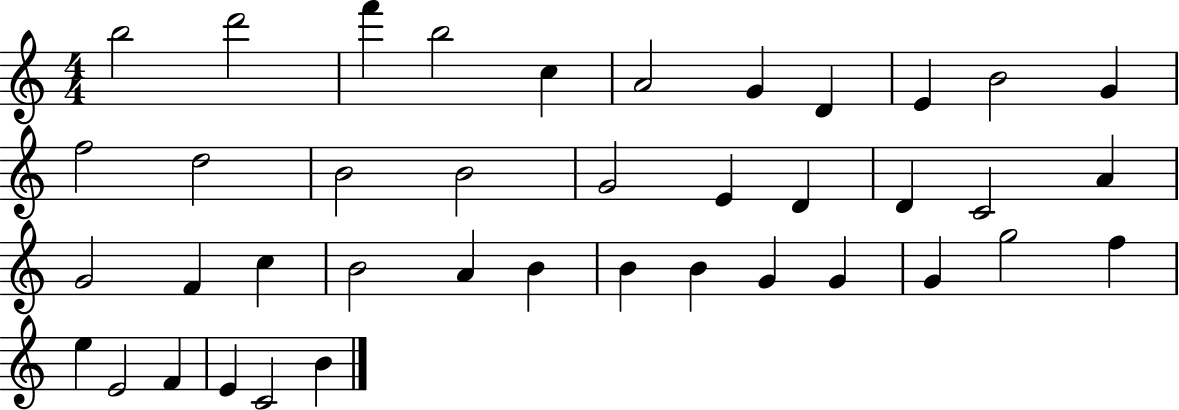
X:1
T:
M:4/4
L:1/8
K:C
b4 d'4 | f'2 b4 c2 | A4 G2 D2 | E2 B4 G2 |
f4 d4 | B4 B4 | G4 E2 D2 | D2 C4 A2 |
G4 F2 c2 | B4 A2 B2 | B2 B2 G2 G2 | G2 g4 f2 |
e2 E4 F2 | E2 C4 B2 |]